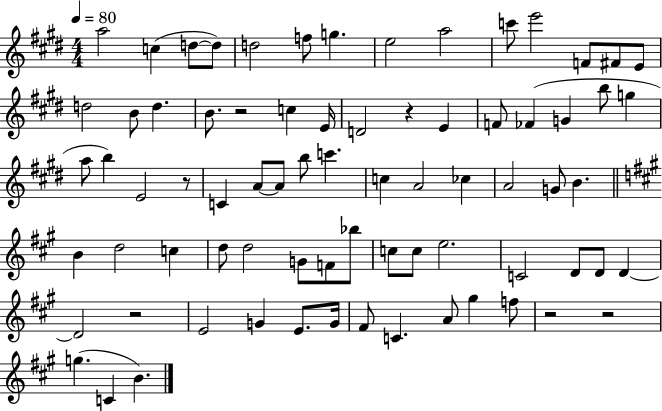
{
  \clef treble
  \numericTimeSignature
  \time 4/4
  \key e \major
  \tempo 4 = 80
  a''2 c''4( d''8~ d''8) | d''2 f''8 g''4. | e''2 a''2 | c'''8 e'''2 f'8 fis'8 e'8 | \break d''2 b'8 d''4. | b'8. r2 c''4 e'16 | d'2 r4 e'4 | f'8 fes'4( g'4 b''8 g''4 | \break a''8 b''4) e'2 r8 | c'4 a'8~ a'8 b''8 c'''4. | c''4 a'2 ces''4 | a'2 g'8 b'4. | \break \bar "||" \break \key a \major b'4 d''2 c''4 | d''8 d''2 g'8 f'8 bes''8 | c''8 c''8 e''2. | c'2 d'8 d'8 d'4~ | \break d'2 r2 | e'2 g'4 e'8. g'16 | fis'8 c'4. a'8 gis''4 f''8 | r2 r2 | \break g''4.( c'4 b'4.) | \bar "|."
}